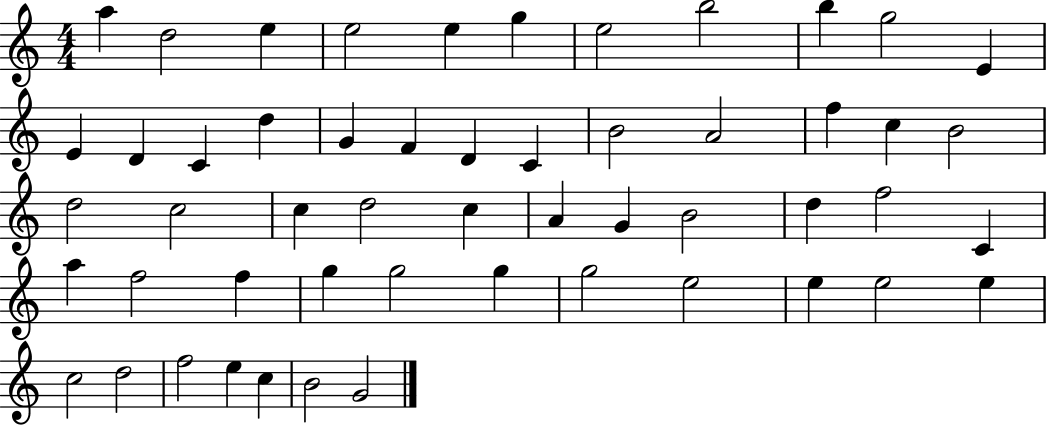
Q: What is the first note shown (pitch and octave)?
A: A5